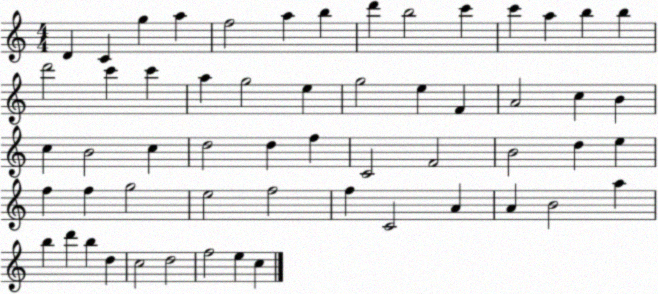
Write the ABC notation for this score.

X:1
T:
M:4/4
L:1/8
K:C
D2 C2 g2 a2 | f4 a2 b2 | d'2 b4 c'2 | c'2 a2 b2 b2 |
d'4 c'2 c'2 | a2 g4 e2 | g4 e2 F2 | A4 c2 B2 |
c2 B4 c2 | d4 d2 f2 | C4 F4 | B4 d2 e2 |
f2 f2 g4 | e4 f4 | f2 C4 A2 | A2 B4 a2 |
b2 d'2 b2 d2 | c4 d4 | f4 e2 c2 |]